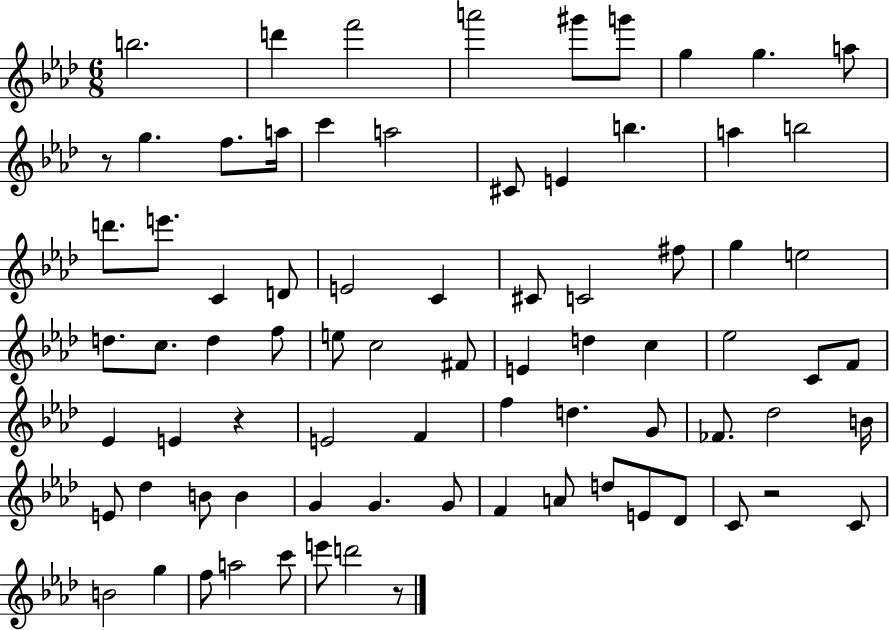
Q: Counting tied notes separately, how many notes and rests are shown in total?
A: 78